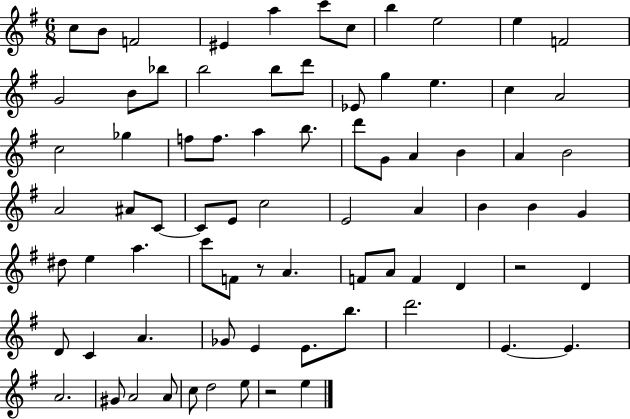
X:1
T:
M:6/8
L:1/8
K:G
c B =F4 | ^E2 a2 c' c | b2 e4 | e2 =F4 |
G4 B _b | b4 b d' | _E g2 =e3 | c2 A4 |
c4 _g2 | =f =f3/2 a2 b3/2 | d' G A2 B2 | A2 B4 |
A4 ^A C- | C E c4 | E4 A2 | B2 B2 G2 |
^d e2 a3 | c' =F z A3 | =F A =F2 D2 | z4 D2 |
D C2 A3 | _G E2 E3/2 b3/2 | d'6 | E3- E3 |
A6 | ^G A4 A | c d4 e | z4 e2 |]